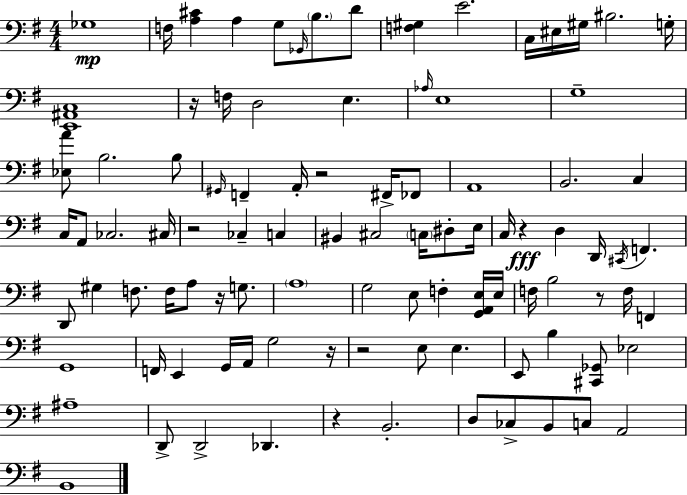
X:1
T:
M:4/4
L:1/8
K:G clef=bass
!mp!_G,8 | =F,/2 [A,^C]2 A,2 G, {_G,,/2} B,3/2 D | [=F,^G,]2 E6 | C,/2 ^E,/2 ^G,/2 ^B,6 .=G,/2 |
[E,,^A,,C,]8 | z/2 =F,/2 D,4 E,3 | {_A,/2} E,8 | !tenuto!G,8 |
[_E,A] B,6 B, | {^G,,/2} !tenuto!=F,,2 .A,,/2 z4 !accent!^F,,/2 _F,, | A,,8 | B,,6 C,2 |
C,/2 A,, _C,6 ^C,/2 | z4 !tenuto!_C,2 =C,2 | ^B,,2 ^C,4 =C,/2 .^D, E,/2 | C,/2 !fff!z2 D,2 D,,/2 {/^C,,/2} =F,,3 |
D,, ^G,2 =F,3/2 =F,/2 A, z/2 =G,3/2 | A,8 | G,4 E, .=F,2 [G,,A,,E,]/2 E,/2 | =F,/2 B,4 z =F,/2 =F,,2 |
G,,8 | =F,,/2 E,,2 G,,/2 A,,/2 G,4 z/2 | z4 E, E,3 | E,, B,2 [^C,,_G,,] _E,4 |
!tenuto!^A,8 | !accent!D,, !accent!D,,4 _D,,3 | z2 .B,,6 | D, !accent!_C, B,, =C, A,,4 |
B,,8 |]